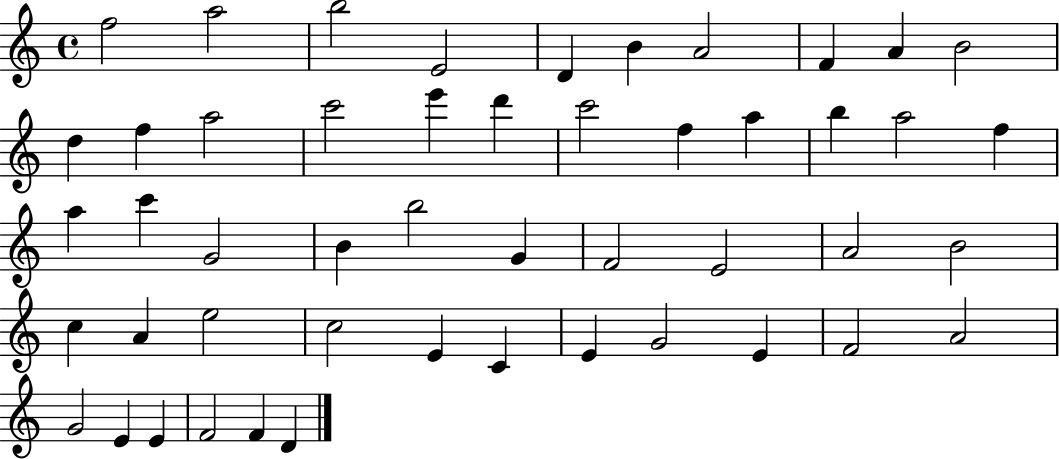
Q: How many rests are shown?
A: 0